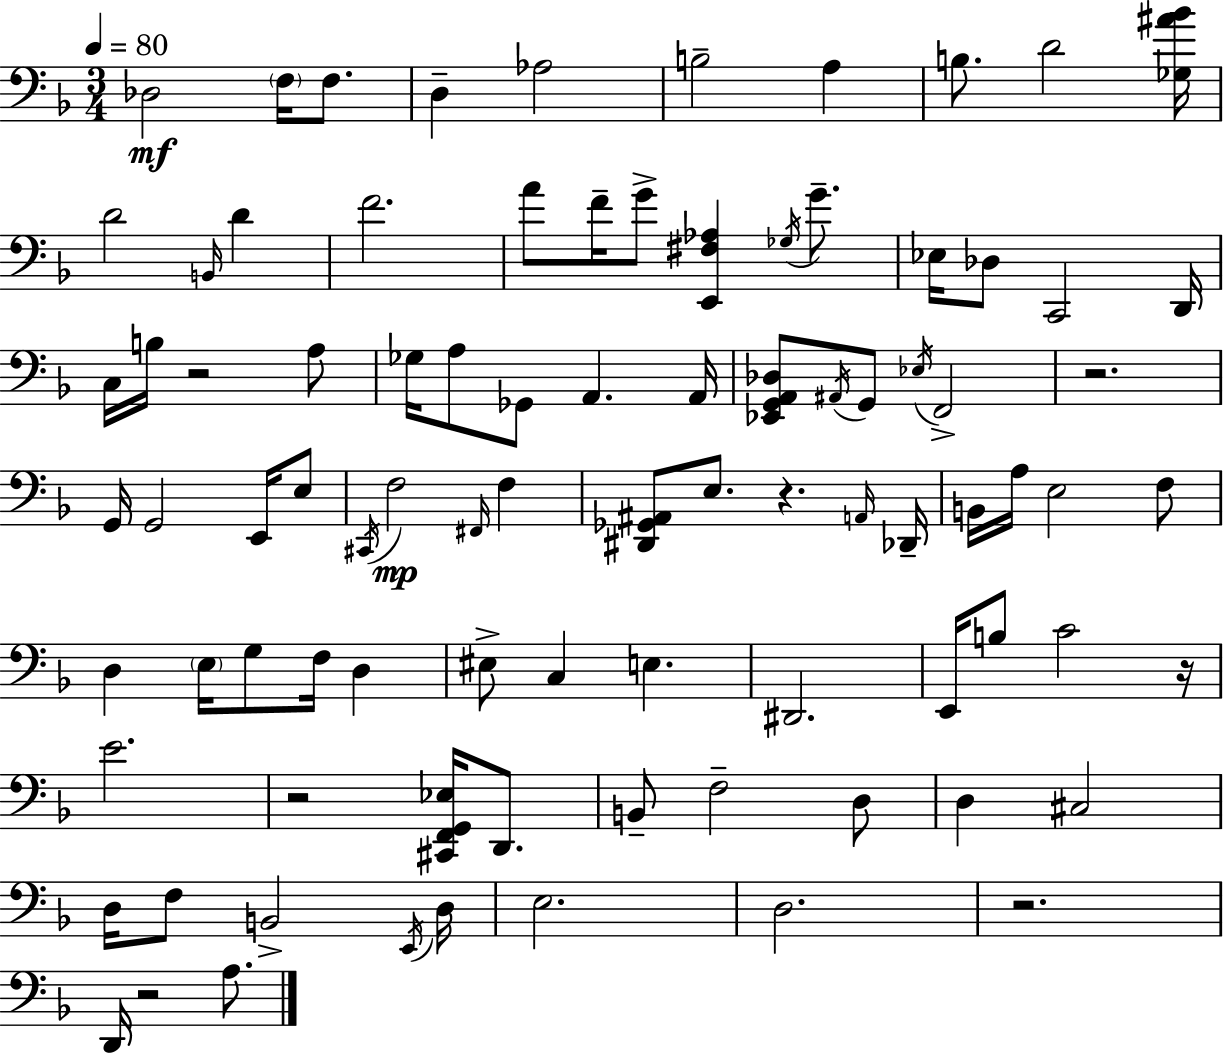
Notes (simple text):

Db3/h F3/s F3/e. D3/q Ab3/h B3/h A3/q B3/e. D4/h [Gb3,A#4,Bb4]/s D4/h {B2/s} D4/q F4/h. A4/e F4/s G4/e [E2,F#3,Ab3]/q {Gb3/s} G4/e. Eb3/s Db3/e C2/h D2/s C3/s B3/s R/h A3/e Gb3/s A3/e Gb2/e A2/q. A2/s [Eb2,G2,A2,Db3]/e {A#2/s} G2/e {Eb3/s} F2/h R/h. G2/s G2/h E2/s E3/e {C#2/s} F3/h {F#2/s} F3/q [D#2,Gb2,A#2]/e E3/e. R/q. {A2/s} Db2/s B2/s A3/s E3/h F3/e D3/q E3/s G3/e F3/s D3/q E#3/e C3/q E3/q. D#2/h. E2/s B3/e C4/h R/s E4/h. R/h [C#2,F2,G2,Eb3]/s D2/e. B2/e F3/h D3/e D3/q C#3/h D3/s F3/e B2/h {E2/s} D3/s E3/h. D3/h. R/h. D2/s R/h A3/e.